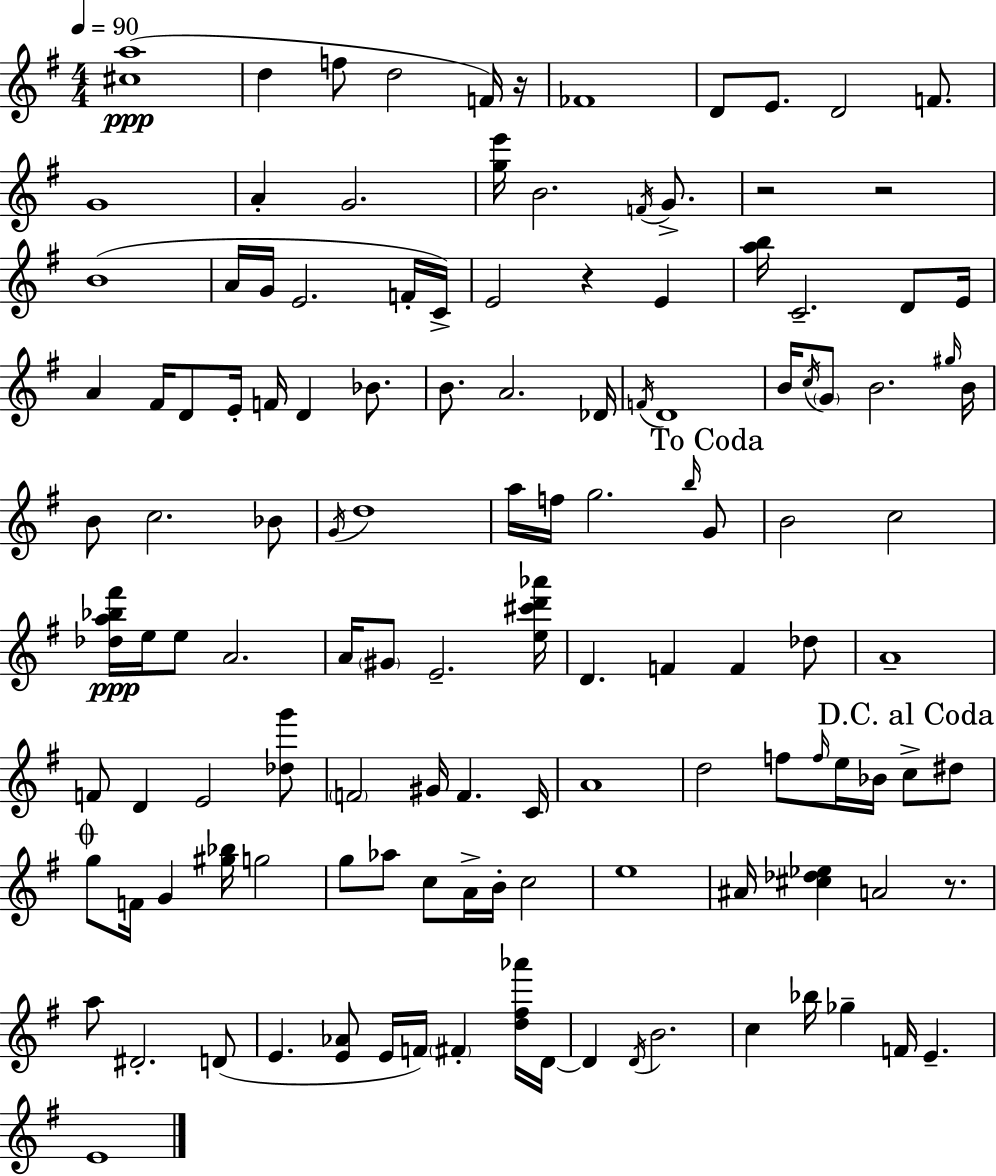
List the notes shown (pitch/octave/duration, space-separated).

[C#5,A5]/w D5/q F5/e D5/h F4/s R/s Fb4/w D4/e E4/e. D4/h F4/e. G4/w A4/q G4/h. [G5,E6]/s B4/h. {F4/s} G4/e. R/h R/h B4/w A4/s G4/s E4/h. F4/s C4/s E4/h R/q E4/q [A5,B5]/s C4/h. D4/e E4/s A4/q F#4/s D4/e E4/s F4/s D4/q Bb4/e. B4/e. A4/h. Db4/s {F4/s} D4/w B4/s {C5/s} G4/e B4/h. {G#5/s} B4/s B4/e C5/h. Bb4/e {G4/s} D5/w A5/s F5/s G5/h. {B5/s} G4/e B4/h C5/h [Db5,A5,Bb5,F#6]/s E5/s E5/e A4/h. A4/s G#4/e E4/h. [E5,C#6,D6,Ab6]/s D4/q. F4/q F4/q Db5/e A4/w F4/e D4/q E4/h [Db5,G6]/e F4/h G#4/s F4/q. C4/s A4/w D5/h F5/e {F5/s} E5/s Bb4/s C5/e D#5/e G5/e F4/s G4/q [G#5,Bb5]/s G5/h G5/e Ab5/e C5/e A4/s B4/s C5/h E5/w A#4/s [C#5,Db5,Eb5]/q A4/h R/e. A5/e D#4/h. D4/e E4/q. [E4,Ab4]/e E4/s F4/s F#4/q [D5,F#5,Ab6]/s D4/s D4/q {D4/s} B4/h. C5/q Bb5/s Gb5/q F4/s E4/q. E4/w